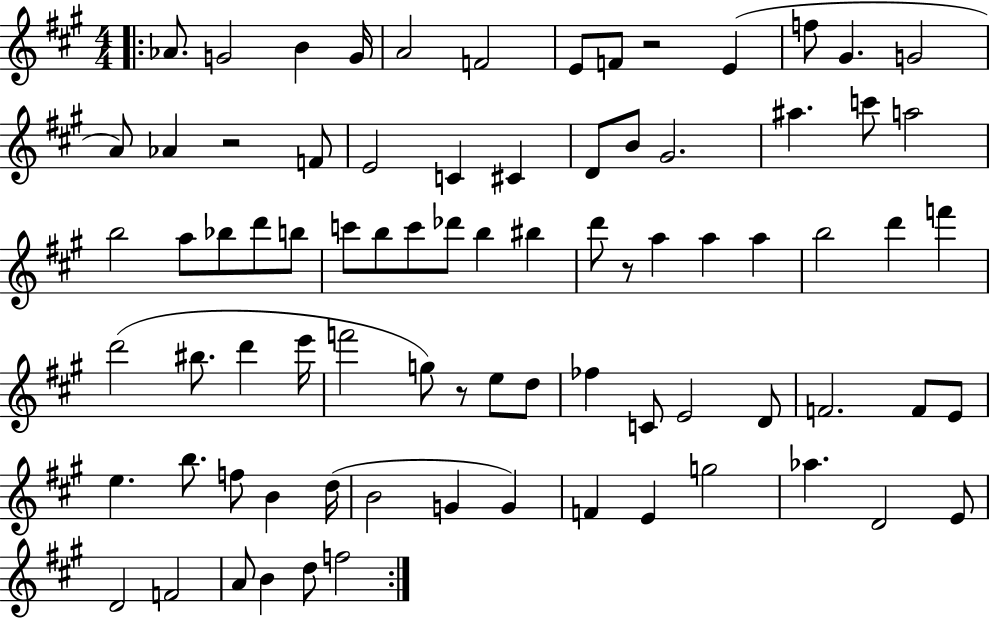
Ab4/e. G4/h B4/q G4/s A4/h F4/h E4/e F4/e R/h E4/q F5/e G#4/q. G4/h A4/e Ab4/q R/h F4/e E4/h C4/q C#4/q D4/e B4/e G#4/h. A#5/q. C6/e A5/h B5/h A5/e Bb5/e D6/e B5/e C6/e B5/e C6/e Db6/e B5/q B#5/q D6/e R/e A5/q A5/q A5/q B5/h D6/q F6/q D6/h B#5/e. D6/q E6/s F6/h G5/e R/e E5/e D5/e Fb5/q C4/e E4/h D4/e F4/h. F4/e E4/e E5/q. B5/e. F5/e B4/q D5/s B4/h G4/q G4/q F4/q E4/q G5/h Ab5/q. D4/h E4/e D4/h F4/h A4/e B4/q D5/e F5/h